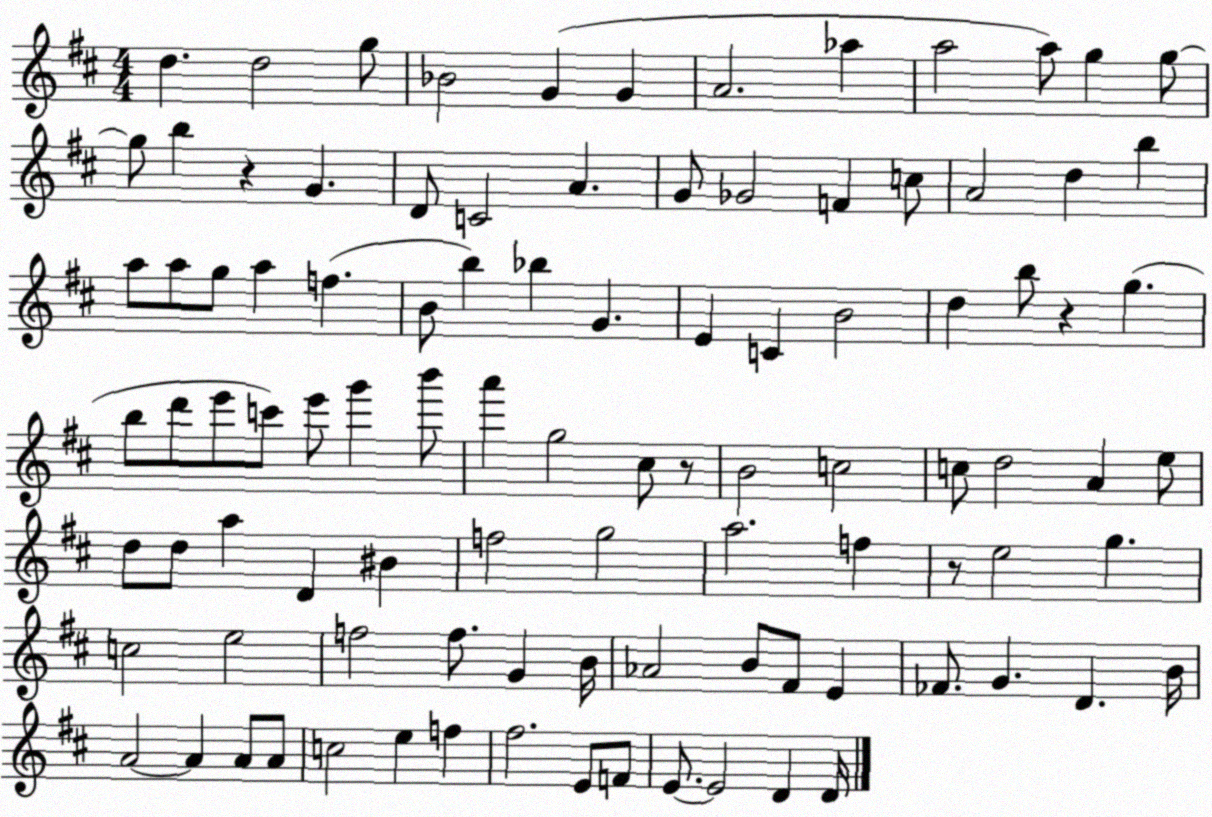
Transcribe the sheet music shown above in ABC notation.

X:1
T:
M:4/4
L:1/8
K:D
d3 d4 g | _B4 (G2 G2 | A6 _a2 | a4 a) g2 g- |
g b2 z2 G3 | D =C4 A3 | G _G4 =F2 =c | A4 d2 b2 |
a a g a2 (=f3 | B b2) _b2 G3 | E2 =C2 B4 | d2 b z2 (g3 |
b d' e' =c') e' g'2 b' | a'2 g4 c z | B4 =c4 | =c d4 A2 e |
d d a2 D2 ^B2 | =f4 g4 | a6 =f2 | z e4 g3 |
=c4 e4 | =f4 =f3/2 G2 B/2 | _A4 B F E2 | _F3/2 G3 D3 B/2 |
A4- A2 A A | =c4 e2 =f2 | f6 E =F | E3/2- E4 D2 D/2 |]